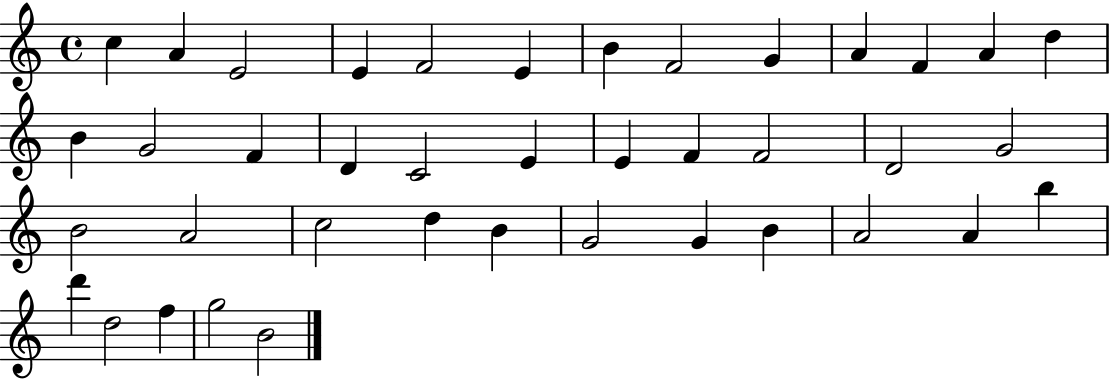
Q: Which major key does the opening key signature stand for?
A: C major